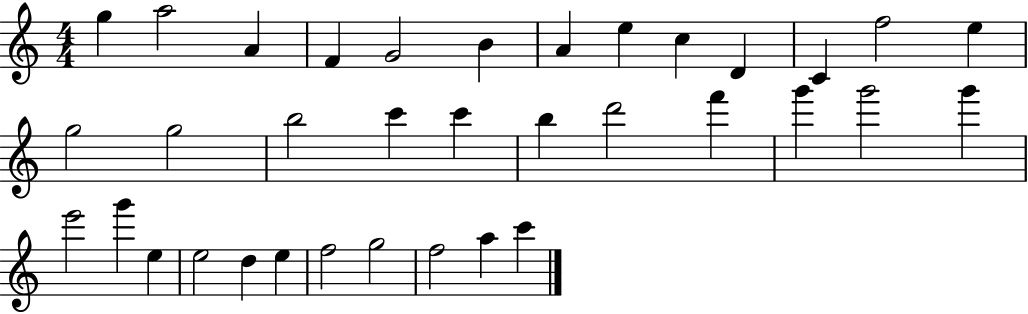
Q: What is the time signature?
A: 4/4